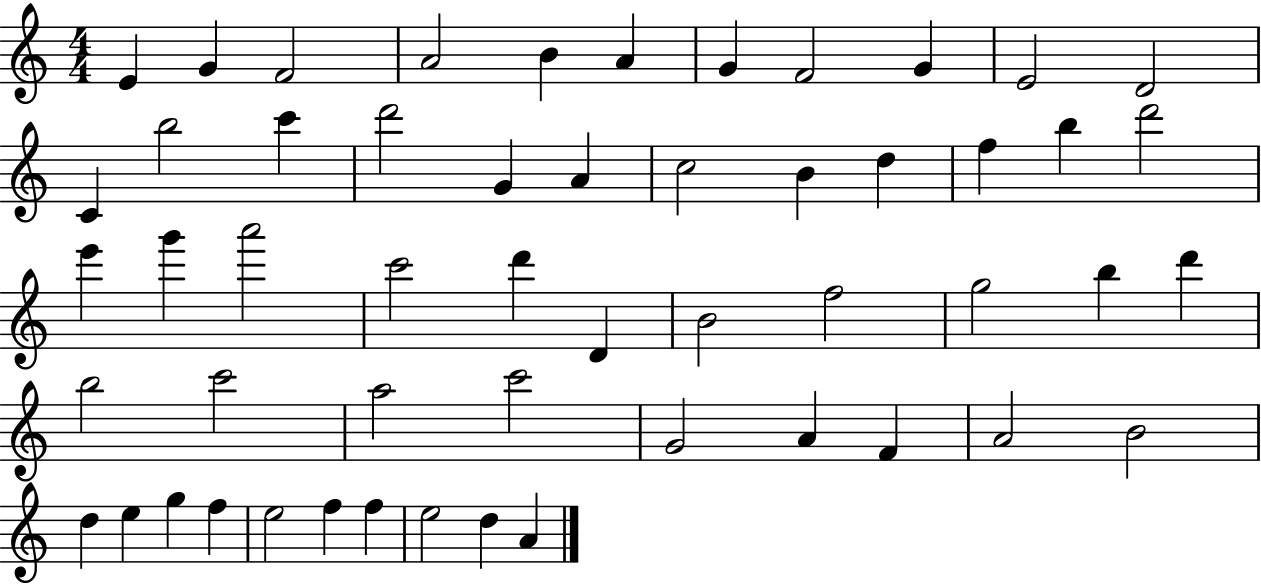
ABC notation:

X:1
T:
M:4/4
L:1/8
K:C
E2 G2 F4 | A4 B2 A2 | G2 F4 G2 | E4 D4 |
C2 b4 c'2 | d'4 G2 A2 | c4 B2 d2 | f2 b2 d'4 |
e'2 g'2 a'4 | c'4 d'2 D2 | B4 f4 | g4 b2 d'2 |
b4 c'4 | a4 c'4 | G4 A2 F2 | A4 B4 |
d2 e2 g2 f2 | e4 f2 f2 | e4 d2 A2 |]